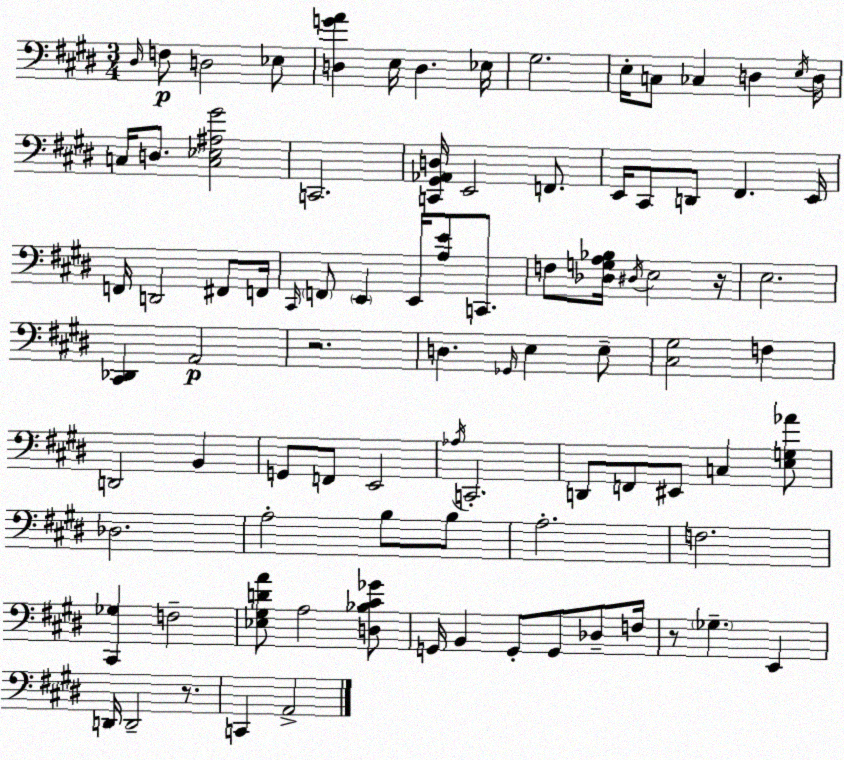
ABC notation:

X:1
T:
M:3/4
L:1/8
K:E clef=bass
{D,/2} !p!=F, =D,4 _E, | [=D,=GA]2 E,/2 =D,3 _E,/2 | G,6 | .E,/2 =C, _C,2 =D,2 {/E,/2} =D,/2 |
=C,/2 =D,3/2 [=C,_E,^A,G]4 | =C,,6 | [=C,,G,,_A,,=D,]/2 E,,4 =F,,3/2 | E,,/2 C,, =D,, F,,3 E,,/2 |
=F,,/2 =D,,4 ^F,, =F,,/2 | {C,,/2} =F,, E,,2 E,,/2 [A,E] =C,,3/2 | =F, [_D,=G,A,_B,]/2 {/^D,/2} E,4 z/2 | E,6 |
[C,,_D,,]2 !p!A,,4 | z6 | =D,3 {_G,,/2} E,2 !tenuto!E, | [C,G,]4 =F,2 |
=D,,4 B,,2 | =G,, =F,, E,,4 | {/_A,/2} .=C,,6 | =D,, =F,, ^E,, =C,2 [=E,=G,_A] |
_D,6 | .A,4 B, B, | .A,6 | =F,6 |
[C,,_G,]2 !tenuto!=F,4 | [_E,G,=DA] A,4 [=D,_B,C_G] | =G,,/2 B,,2 .=G,, =G,, !tenuto!_D, =F,/2 | z !tenuto!_G,3 E,,2 |
=D,,/2 !tenuto!=D,,4 z3/2 | =C,,2 !accent!A,,4 |]